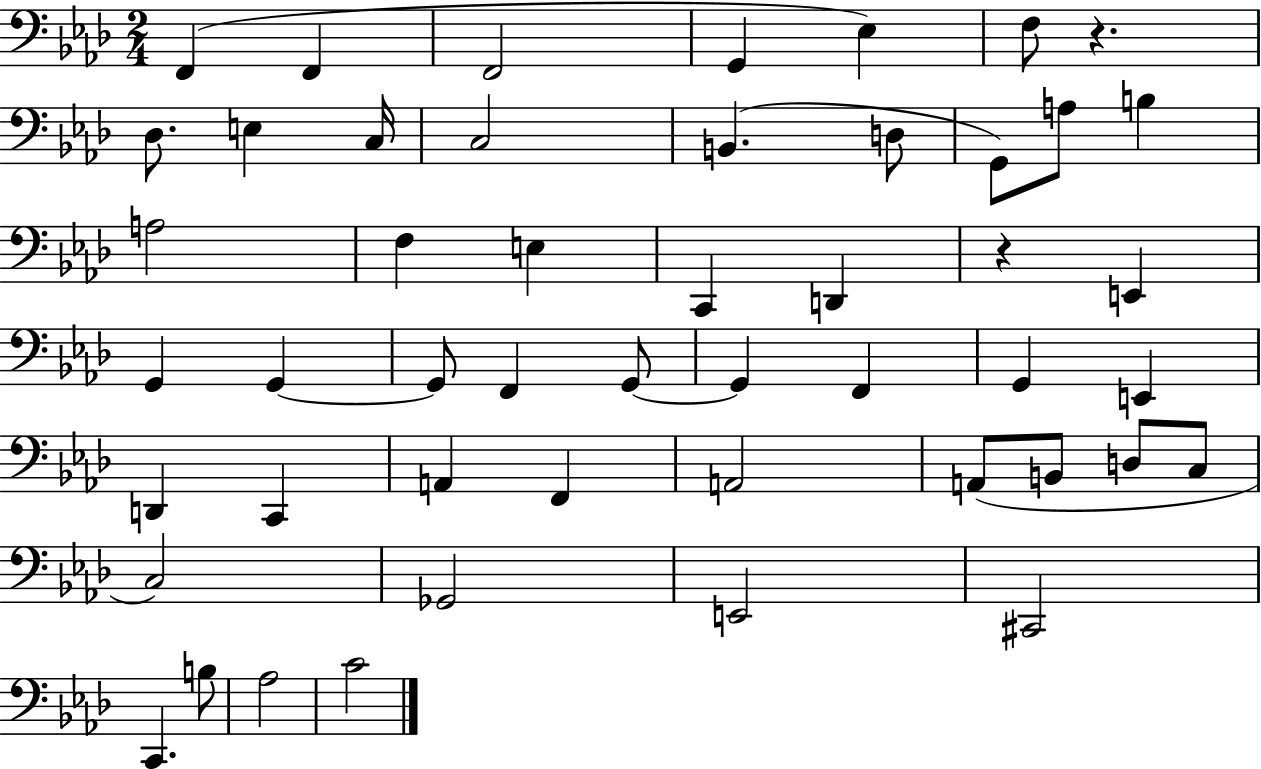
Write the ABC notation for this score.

X:1
T:
M:2/4
L:1/8
K:Ab clef=bass
(F,,2 F,,2 | F,,4 | G,,2 E,2) | F, z3 |
D,3/2 =E,2 C,/2 | C,4 | (=B,,3 =D, | G,,) =A, =B,2 |
=A,4 | F,2 =E,2 | C,,2 =D,,2 | z2 =E,,2 |
G,,2 G,,2- | G,, F,,2 G,,- | G,,2 F,,2 | G,,2 =E,,2 |
=D,,2 C,,2 | =A,,2 F,,2 | =A,,4 | (=A,, =B,, =D, C, |
C,4) | _G,,4 | =E,,4 | ^C,,4 |
C,,3 =B, | A,4 | C4 |]